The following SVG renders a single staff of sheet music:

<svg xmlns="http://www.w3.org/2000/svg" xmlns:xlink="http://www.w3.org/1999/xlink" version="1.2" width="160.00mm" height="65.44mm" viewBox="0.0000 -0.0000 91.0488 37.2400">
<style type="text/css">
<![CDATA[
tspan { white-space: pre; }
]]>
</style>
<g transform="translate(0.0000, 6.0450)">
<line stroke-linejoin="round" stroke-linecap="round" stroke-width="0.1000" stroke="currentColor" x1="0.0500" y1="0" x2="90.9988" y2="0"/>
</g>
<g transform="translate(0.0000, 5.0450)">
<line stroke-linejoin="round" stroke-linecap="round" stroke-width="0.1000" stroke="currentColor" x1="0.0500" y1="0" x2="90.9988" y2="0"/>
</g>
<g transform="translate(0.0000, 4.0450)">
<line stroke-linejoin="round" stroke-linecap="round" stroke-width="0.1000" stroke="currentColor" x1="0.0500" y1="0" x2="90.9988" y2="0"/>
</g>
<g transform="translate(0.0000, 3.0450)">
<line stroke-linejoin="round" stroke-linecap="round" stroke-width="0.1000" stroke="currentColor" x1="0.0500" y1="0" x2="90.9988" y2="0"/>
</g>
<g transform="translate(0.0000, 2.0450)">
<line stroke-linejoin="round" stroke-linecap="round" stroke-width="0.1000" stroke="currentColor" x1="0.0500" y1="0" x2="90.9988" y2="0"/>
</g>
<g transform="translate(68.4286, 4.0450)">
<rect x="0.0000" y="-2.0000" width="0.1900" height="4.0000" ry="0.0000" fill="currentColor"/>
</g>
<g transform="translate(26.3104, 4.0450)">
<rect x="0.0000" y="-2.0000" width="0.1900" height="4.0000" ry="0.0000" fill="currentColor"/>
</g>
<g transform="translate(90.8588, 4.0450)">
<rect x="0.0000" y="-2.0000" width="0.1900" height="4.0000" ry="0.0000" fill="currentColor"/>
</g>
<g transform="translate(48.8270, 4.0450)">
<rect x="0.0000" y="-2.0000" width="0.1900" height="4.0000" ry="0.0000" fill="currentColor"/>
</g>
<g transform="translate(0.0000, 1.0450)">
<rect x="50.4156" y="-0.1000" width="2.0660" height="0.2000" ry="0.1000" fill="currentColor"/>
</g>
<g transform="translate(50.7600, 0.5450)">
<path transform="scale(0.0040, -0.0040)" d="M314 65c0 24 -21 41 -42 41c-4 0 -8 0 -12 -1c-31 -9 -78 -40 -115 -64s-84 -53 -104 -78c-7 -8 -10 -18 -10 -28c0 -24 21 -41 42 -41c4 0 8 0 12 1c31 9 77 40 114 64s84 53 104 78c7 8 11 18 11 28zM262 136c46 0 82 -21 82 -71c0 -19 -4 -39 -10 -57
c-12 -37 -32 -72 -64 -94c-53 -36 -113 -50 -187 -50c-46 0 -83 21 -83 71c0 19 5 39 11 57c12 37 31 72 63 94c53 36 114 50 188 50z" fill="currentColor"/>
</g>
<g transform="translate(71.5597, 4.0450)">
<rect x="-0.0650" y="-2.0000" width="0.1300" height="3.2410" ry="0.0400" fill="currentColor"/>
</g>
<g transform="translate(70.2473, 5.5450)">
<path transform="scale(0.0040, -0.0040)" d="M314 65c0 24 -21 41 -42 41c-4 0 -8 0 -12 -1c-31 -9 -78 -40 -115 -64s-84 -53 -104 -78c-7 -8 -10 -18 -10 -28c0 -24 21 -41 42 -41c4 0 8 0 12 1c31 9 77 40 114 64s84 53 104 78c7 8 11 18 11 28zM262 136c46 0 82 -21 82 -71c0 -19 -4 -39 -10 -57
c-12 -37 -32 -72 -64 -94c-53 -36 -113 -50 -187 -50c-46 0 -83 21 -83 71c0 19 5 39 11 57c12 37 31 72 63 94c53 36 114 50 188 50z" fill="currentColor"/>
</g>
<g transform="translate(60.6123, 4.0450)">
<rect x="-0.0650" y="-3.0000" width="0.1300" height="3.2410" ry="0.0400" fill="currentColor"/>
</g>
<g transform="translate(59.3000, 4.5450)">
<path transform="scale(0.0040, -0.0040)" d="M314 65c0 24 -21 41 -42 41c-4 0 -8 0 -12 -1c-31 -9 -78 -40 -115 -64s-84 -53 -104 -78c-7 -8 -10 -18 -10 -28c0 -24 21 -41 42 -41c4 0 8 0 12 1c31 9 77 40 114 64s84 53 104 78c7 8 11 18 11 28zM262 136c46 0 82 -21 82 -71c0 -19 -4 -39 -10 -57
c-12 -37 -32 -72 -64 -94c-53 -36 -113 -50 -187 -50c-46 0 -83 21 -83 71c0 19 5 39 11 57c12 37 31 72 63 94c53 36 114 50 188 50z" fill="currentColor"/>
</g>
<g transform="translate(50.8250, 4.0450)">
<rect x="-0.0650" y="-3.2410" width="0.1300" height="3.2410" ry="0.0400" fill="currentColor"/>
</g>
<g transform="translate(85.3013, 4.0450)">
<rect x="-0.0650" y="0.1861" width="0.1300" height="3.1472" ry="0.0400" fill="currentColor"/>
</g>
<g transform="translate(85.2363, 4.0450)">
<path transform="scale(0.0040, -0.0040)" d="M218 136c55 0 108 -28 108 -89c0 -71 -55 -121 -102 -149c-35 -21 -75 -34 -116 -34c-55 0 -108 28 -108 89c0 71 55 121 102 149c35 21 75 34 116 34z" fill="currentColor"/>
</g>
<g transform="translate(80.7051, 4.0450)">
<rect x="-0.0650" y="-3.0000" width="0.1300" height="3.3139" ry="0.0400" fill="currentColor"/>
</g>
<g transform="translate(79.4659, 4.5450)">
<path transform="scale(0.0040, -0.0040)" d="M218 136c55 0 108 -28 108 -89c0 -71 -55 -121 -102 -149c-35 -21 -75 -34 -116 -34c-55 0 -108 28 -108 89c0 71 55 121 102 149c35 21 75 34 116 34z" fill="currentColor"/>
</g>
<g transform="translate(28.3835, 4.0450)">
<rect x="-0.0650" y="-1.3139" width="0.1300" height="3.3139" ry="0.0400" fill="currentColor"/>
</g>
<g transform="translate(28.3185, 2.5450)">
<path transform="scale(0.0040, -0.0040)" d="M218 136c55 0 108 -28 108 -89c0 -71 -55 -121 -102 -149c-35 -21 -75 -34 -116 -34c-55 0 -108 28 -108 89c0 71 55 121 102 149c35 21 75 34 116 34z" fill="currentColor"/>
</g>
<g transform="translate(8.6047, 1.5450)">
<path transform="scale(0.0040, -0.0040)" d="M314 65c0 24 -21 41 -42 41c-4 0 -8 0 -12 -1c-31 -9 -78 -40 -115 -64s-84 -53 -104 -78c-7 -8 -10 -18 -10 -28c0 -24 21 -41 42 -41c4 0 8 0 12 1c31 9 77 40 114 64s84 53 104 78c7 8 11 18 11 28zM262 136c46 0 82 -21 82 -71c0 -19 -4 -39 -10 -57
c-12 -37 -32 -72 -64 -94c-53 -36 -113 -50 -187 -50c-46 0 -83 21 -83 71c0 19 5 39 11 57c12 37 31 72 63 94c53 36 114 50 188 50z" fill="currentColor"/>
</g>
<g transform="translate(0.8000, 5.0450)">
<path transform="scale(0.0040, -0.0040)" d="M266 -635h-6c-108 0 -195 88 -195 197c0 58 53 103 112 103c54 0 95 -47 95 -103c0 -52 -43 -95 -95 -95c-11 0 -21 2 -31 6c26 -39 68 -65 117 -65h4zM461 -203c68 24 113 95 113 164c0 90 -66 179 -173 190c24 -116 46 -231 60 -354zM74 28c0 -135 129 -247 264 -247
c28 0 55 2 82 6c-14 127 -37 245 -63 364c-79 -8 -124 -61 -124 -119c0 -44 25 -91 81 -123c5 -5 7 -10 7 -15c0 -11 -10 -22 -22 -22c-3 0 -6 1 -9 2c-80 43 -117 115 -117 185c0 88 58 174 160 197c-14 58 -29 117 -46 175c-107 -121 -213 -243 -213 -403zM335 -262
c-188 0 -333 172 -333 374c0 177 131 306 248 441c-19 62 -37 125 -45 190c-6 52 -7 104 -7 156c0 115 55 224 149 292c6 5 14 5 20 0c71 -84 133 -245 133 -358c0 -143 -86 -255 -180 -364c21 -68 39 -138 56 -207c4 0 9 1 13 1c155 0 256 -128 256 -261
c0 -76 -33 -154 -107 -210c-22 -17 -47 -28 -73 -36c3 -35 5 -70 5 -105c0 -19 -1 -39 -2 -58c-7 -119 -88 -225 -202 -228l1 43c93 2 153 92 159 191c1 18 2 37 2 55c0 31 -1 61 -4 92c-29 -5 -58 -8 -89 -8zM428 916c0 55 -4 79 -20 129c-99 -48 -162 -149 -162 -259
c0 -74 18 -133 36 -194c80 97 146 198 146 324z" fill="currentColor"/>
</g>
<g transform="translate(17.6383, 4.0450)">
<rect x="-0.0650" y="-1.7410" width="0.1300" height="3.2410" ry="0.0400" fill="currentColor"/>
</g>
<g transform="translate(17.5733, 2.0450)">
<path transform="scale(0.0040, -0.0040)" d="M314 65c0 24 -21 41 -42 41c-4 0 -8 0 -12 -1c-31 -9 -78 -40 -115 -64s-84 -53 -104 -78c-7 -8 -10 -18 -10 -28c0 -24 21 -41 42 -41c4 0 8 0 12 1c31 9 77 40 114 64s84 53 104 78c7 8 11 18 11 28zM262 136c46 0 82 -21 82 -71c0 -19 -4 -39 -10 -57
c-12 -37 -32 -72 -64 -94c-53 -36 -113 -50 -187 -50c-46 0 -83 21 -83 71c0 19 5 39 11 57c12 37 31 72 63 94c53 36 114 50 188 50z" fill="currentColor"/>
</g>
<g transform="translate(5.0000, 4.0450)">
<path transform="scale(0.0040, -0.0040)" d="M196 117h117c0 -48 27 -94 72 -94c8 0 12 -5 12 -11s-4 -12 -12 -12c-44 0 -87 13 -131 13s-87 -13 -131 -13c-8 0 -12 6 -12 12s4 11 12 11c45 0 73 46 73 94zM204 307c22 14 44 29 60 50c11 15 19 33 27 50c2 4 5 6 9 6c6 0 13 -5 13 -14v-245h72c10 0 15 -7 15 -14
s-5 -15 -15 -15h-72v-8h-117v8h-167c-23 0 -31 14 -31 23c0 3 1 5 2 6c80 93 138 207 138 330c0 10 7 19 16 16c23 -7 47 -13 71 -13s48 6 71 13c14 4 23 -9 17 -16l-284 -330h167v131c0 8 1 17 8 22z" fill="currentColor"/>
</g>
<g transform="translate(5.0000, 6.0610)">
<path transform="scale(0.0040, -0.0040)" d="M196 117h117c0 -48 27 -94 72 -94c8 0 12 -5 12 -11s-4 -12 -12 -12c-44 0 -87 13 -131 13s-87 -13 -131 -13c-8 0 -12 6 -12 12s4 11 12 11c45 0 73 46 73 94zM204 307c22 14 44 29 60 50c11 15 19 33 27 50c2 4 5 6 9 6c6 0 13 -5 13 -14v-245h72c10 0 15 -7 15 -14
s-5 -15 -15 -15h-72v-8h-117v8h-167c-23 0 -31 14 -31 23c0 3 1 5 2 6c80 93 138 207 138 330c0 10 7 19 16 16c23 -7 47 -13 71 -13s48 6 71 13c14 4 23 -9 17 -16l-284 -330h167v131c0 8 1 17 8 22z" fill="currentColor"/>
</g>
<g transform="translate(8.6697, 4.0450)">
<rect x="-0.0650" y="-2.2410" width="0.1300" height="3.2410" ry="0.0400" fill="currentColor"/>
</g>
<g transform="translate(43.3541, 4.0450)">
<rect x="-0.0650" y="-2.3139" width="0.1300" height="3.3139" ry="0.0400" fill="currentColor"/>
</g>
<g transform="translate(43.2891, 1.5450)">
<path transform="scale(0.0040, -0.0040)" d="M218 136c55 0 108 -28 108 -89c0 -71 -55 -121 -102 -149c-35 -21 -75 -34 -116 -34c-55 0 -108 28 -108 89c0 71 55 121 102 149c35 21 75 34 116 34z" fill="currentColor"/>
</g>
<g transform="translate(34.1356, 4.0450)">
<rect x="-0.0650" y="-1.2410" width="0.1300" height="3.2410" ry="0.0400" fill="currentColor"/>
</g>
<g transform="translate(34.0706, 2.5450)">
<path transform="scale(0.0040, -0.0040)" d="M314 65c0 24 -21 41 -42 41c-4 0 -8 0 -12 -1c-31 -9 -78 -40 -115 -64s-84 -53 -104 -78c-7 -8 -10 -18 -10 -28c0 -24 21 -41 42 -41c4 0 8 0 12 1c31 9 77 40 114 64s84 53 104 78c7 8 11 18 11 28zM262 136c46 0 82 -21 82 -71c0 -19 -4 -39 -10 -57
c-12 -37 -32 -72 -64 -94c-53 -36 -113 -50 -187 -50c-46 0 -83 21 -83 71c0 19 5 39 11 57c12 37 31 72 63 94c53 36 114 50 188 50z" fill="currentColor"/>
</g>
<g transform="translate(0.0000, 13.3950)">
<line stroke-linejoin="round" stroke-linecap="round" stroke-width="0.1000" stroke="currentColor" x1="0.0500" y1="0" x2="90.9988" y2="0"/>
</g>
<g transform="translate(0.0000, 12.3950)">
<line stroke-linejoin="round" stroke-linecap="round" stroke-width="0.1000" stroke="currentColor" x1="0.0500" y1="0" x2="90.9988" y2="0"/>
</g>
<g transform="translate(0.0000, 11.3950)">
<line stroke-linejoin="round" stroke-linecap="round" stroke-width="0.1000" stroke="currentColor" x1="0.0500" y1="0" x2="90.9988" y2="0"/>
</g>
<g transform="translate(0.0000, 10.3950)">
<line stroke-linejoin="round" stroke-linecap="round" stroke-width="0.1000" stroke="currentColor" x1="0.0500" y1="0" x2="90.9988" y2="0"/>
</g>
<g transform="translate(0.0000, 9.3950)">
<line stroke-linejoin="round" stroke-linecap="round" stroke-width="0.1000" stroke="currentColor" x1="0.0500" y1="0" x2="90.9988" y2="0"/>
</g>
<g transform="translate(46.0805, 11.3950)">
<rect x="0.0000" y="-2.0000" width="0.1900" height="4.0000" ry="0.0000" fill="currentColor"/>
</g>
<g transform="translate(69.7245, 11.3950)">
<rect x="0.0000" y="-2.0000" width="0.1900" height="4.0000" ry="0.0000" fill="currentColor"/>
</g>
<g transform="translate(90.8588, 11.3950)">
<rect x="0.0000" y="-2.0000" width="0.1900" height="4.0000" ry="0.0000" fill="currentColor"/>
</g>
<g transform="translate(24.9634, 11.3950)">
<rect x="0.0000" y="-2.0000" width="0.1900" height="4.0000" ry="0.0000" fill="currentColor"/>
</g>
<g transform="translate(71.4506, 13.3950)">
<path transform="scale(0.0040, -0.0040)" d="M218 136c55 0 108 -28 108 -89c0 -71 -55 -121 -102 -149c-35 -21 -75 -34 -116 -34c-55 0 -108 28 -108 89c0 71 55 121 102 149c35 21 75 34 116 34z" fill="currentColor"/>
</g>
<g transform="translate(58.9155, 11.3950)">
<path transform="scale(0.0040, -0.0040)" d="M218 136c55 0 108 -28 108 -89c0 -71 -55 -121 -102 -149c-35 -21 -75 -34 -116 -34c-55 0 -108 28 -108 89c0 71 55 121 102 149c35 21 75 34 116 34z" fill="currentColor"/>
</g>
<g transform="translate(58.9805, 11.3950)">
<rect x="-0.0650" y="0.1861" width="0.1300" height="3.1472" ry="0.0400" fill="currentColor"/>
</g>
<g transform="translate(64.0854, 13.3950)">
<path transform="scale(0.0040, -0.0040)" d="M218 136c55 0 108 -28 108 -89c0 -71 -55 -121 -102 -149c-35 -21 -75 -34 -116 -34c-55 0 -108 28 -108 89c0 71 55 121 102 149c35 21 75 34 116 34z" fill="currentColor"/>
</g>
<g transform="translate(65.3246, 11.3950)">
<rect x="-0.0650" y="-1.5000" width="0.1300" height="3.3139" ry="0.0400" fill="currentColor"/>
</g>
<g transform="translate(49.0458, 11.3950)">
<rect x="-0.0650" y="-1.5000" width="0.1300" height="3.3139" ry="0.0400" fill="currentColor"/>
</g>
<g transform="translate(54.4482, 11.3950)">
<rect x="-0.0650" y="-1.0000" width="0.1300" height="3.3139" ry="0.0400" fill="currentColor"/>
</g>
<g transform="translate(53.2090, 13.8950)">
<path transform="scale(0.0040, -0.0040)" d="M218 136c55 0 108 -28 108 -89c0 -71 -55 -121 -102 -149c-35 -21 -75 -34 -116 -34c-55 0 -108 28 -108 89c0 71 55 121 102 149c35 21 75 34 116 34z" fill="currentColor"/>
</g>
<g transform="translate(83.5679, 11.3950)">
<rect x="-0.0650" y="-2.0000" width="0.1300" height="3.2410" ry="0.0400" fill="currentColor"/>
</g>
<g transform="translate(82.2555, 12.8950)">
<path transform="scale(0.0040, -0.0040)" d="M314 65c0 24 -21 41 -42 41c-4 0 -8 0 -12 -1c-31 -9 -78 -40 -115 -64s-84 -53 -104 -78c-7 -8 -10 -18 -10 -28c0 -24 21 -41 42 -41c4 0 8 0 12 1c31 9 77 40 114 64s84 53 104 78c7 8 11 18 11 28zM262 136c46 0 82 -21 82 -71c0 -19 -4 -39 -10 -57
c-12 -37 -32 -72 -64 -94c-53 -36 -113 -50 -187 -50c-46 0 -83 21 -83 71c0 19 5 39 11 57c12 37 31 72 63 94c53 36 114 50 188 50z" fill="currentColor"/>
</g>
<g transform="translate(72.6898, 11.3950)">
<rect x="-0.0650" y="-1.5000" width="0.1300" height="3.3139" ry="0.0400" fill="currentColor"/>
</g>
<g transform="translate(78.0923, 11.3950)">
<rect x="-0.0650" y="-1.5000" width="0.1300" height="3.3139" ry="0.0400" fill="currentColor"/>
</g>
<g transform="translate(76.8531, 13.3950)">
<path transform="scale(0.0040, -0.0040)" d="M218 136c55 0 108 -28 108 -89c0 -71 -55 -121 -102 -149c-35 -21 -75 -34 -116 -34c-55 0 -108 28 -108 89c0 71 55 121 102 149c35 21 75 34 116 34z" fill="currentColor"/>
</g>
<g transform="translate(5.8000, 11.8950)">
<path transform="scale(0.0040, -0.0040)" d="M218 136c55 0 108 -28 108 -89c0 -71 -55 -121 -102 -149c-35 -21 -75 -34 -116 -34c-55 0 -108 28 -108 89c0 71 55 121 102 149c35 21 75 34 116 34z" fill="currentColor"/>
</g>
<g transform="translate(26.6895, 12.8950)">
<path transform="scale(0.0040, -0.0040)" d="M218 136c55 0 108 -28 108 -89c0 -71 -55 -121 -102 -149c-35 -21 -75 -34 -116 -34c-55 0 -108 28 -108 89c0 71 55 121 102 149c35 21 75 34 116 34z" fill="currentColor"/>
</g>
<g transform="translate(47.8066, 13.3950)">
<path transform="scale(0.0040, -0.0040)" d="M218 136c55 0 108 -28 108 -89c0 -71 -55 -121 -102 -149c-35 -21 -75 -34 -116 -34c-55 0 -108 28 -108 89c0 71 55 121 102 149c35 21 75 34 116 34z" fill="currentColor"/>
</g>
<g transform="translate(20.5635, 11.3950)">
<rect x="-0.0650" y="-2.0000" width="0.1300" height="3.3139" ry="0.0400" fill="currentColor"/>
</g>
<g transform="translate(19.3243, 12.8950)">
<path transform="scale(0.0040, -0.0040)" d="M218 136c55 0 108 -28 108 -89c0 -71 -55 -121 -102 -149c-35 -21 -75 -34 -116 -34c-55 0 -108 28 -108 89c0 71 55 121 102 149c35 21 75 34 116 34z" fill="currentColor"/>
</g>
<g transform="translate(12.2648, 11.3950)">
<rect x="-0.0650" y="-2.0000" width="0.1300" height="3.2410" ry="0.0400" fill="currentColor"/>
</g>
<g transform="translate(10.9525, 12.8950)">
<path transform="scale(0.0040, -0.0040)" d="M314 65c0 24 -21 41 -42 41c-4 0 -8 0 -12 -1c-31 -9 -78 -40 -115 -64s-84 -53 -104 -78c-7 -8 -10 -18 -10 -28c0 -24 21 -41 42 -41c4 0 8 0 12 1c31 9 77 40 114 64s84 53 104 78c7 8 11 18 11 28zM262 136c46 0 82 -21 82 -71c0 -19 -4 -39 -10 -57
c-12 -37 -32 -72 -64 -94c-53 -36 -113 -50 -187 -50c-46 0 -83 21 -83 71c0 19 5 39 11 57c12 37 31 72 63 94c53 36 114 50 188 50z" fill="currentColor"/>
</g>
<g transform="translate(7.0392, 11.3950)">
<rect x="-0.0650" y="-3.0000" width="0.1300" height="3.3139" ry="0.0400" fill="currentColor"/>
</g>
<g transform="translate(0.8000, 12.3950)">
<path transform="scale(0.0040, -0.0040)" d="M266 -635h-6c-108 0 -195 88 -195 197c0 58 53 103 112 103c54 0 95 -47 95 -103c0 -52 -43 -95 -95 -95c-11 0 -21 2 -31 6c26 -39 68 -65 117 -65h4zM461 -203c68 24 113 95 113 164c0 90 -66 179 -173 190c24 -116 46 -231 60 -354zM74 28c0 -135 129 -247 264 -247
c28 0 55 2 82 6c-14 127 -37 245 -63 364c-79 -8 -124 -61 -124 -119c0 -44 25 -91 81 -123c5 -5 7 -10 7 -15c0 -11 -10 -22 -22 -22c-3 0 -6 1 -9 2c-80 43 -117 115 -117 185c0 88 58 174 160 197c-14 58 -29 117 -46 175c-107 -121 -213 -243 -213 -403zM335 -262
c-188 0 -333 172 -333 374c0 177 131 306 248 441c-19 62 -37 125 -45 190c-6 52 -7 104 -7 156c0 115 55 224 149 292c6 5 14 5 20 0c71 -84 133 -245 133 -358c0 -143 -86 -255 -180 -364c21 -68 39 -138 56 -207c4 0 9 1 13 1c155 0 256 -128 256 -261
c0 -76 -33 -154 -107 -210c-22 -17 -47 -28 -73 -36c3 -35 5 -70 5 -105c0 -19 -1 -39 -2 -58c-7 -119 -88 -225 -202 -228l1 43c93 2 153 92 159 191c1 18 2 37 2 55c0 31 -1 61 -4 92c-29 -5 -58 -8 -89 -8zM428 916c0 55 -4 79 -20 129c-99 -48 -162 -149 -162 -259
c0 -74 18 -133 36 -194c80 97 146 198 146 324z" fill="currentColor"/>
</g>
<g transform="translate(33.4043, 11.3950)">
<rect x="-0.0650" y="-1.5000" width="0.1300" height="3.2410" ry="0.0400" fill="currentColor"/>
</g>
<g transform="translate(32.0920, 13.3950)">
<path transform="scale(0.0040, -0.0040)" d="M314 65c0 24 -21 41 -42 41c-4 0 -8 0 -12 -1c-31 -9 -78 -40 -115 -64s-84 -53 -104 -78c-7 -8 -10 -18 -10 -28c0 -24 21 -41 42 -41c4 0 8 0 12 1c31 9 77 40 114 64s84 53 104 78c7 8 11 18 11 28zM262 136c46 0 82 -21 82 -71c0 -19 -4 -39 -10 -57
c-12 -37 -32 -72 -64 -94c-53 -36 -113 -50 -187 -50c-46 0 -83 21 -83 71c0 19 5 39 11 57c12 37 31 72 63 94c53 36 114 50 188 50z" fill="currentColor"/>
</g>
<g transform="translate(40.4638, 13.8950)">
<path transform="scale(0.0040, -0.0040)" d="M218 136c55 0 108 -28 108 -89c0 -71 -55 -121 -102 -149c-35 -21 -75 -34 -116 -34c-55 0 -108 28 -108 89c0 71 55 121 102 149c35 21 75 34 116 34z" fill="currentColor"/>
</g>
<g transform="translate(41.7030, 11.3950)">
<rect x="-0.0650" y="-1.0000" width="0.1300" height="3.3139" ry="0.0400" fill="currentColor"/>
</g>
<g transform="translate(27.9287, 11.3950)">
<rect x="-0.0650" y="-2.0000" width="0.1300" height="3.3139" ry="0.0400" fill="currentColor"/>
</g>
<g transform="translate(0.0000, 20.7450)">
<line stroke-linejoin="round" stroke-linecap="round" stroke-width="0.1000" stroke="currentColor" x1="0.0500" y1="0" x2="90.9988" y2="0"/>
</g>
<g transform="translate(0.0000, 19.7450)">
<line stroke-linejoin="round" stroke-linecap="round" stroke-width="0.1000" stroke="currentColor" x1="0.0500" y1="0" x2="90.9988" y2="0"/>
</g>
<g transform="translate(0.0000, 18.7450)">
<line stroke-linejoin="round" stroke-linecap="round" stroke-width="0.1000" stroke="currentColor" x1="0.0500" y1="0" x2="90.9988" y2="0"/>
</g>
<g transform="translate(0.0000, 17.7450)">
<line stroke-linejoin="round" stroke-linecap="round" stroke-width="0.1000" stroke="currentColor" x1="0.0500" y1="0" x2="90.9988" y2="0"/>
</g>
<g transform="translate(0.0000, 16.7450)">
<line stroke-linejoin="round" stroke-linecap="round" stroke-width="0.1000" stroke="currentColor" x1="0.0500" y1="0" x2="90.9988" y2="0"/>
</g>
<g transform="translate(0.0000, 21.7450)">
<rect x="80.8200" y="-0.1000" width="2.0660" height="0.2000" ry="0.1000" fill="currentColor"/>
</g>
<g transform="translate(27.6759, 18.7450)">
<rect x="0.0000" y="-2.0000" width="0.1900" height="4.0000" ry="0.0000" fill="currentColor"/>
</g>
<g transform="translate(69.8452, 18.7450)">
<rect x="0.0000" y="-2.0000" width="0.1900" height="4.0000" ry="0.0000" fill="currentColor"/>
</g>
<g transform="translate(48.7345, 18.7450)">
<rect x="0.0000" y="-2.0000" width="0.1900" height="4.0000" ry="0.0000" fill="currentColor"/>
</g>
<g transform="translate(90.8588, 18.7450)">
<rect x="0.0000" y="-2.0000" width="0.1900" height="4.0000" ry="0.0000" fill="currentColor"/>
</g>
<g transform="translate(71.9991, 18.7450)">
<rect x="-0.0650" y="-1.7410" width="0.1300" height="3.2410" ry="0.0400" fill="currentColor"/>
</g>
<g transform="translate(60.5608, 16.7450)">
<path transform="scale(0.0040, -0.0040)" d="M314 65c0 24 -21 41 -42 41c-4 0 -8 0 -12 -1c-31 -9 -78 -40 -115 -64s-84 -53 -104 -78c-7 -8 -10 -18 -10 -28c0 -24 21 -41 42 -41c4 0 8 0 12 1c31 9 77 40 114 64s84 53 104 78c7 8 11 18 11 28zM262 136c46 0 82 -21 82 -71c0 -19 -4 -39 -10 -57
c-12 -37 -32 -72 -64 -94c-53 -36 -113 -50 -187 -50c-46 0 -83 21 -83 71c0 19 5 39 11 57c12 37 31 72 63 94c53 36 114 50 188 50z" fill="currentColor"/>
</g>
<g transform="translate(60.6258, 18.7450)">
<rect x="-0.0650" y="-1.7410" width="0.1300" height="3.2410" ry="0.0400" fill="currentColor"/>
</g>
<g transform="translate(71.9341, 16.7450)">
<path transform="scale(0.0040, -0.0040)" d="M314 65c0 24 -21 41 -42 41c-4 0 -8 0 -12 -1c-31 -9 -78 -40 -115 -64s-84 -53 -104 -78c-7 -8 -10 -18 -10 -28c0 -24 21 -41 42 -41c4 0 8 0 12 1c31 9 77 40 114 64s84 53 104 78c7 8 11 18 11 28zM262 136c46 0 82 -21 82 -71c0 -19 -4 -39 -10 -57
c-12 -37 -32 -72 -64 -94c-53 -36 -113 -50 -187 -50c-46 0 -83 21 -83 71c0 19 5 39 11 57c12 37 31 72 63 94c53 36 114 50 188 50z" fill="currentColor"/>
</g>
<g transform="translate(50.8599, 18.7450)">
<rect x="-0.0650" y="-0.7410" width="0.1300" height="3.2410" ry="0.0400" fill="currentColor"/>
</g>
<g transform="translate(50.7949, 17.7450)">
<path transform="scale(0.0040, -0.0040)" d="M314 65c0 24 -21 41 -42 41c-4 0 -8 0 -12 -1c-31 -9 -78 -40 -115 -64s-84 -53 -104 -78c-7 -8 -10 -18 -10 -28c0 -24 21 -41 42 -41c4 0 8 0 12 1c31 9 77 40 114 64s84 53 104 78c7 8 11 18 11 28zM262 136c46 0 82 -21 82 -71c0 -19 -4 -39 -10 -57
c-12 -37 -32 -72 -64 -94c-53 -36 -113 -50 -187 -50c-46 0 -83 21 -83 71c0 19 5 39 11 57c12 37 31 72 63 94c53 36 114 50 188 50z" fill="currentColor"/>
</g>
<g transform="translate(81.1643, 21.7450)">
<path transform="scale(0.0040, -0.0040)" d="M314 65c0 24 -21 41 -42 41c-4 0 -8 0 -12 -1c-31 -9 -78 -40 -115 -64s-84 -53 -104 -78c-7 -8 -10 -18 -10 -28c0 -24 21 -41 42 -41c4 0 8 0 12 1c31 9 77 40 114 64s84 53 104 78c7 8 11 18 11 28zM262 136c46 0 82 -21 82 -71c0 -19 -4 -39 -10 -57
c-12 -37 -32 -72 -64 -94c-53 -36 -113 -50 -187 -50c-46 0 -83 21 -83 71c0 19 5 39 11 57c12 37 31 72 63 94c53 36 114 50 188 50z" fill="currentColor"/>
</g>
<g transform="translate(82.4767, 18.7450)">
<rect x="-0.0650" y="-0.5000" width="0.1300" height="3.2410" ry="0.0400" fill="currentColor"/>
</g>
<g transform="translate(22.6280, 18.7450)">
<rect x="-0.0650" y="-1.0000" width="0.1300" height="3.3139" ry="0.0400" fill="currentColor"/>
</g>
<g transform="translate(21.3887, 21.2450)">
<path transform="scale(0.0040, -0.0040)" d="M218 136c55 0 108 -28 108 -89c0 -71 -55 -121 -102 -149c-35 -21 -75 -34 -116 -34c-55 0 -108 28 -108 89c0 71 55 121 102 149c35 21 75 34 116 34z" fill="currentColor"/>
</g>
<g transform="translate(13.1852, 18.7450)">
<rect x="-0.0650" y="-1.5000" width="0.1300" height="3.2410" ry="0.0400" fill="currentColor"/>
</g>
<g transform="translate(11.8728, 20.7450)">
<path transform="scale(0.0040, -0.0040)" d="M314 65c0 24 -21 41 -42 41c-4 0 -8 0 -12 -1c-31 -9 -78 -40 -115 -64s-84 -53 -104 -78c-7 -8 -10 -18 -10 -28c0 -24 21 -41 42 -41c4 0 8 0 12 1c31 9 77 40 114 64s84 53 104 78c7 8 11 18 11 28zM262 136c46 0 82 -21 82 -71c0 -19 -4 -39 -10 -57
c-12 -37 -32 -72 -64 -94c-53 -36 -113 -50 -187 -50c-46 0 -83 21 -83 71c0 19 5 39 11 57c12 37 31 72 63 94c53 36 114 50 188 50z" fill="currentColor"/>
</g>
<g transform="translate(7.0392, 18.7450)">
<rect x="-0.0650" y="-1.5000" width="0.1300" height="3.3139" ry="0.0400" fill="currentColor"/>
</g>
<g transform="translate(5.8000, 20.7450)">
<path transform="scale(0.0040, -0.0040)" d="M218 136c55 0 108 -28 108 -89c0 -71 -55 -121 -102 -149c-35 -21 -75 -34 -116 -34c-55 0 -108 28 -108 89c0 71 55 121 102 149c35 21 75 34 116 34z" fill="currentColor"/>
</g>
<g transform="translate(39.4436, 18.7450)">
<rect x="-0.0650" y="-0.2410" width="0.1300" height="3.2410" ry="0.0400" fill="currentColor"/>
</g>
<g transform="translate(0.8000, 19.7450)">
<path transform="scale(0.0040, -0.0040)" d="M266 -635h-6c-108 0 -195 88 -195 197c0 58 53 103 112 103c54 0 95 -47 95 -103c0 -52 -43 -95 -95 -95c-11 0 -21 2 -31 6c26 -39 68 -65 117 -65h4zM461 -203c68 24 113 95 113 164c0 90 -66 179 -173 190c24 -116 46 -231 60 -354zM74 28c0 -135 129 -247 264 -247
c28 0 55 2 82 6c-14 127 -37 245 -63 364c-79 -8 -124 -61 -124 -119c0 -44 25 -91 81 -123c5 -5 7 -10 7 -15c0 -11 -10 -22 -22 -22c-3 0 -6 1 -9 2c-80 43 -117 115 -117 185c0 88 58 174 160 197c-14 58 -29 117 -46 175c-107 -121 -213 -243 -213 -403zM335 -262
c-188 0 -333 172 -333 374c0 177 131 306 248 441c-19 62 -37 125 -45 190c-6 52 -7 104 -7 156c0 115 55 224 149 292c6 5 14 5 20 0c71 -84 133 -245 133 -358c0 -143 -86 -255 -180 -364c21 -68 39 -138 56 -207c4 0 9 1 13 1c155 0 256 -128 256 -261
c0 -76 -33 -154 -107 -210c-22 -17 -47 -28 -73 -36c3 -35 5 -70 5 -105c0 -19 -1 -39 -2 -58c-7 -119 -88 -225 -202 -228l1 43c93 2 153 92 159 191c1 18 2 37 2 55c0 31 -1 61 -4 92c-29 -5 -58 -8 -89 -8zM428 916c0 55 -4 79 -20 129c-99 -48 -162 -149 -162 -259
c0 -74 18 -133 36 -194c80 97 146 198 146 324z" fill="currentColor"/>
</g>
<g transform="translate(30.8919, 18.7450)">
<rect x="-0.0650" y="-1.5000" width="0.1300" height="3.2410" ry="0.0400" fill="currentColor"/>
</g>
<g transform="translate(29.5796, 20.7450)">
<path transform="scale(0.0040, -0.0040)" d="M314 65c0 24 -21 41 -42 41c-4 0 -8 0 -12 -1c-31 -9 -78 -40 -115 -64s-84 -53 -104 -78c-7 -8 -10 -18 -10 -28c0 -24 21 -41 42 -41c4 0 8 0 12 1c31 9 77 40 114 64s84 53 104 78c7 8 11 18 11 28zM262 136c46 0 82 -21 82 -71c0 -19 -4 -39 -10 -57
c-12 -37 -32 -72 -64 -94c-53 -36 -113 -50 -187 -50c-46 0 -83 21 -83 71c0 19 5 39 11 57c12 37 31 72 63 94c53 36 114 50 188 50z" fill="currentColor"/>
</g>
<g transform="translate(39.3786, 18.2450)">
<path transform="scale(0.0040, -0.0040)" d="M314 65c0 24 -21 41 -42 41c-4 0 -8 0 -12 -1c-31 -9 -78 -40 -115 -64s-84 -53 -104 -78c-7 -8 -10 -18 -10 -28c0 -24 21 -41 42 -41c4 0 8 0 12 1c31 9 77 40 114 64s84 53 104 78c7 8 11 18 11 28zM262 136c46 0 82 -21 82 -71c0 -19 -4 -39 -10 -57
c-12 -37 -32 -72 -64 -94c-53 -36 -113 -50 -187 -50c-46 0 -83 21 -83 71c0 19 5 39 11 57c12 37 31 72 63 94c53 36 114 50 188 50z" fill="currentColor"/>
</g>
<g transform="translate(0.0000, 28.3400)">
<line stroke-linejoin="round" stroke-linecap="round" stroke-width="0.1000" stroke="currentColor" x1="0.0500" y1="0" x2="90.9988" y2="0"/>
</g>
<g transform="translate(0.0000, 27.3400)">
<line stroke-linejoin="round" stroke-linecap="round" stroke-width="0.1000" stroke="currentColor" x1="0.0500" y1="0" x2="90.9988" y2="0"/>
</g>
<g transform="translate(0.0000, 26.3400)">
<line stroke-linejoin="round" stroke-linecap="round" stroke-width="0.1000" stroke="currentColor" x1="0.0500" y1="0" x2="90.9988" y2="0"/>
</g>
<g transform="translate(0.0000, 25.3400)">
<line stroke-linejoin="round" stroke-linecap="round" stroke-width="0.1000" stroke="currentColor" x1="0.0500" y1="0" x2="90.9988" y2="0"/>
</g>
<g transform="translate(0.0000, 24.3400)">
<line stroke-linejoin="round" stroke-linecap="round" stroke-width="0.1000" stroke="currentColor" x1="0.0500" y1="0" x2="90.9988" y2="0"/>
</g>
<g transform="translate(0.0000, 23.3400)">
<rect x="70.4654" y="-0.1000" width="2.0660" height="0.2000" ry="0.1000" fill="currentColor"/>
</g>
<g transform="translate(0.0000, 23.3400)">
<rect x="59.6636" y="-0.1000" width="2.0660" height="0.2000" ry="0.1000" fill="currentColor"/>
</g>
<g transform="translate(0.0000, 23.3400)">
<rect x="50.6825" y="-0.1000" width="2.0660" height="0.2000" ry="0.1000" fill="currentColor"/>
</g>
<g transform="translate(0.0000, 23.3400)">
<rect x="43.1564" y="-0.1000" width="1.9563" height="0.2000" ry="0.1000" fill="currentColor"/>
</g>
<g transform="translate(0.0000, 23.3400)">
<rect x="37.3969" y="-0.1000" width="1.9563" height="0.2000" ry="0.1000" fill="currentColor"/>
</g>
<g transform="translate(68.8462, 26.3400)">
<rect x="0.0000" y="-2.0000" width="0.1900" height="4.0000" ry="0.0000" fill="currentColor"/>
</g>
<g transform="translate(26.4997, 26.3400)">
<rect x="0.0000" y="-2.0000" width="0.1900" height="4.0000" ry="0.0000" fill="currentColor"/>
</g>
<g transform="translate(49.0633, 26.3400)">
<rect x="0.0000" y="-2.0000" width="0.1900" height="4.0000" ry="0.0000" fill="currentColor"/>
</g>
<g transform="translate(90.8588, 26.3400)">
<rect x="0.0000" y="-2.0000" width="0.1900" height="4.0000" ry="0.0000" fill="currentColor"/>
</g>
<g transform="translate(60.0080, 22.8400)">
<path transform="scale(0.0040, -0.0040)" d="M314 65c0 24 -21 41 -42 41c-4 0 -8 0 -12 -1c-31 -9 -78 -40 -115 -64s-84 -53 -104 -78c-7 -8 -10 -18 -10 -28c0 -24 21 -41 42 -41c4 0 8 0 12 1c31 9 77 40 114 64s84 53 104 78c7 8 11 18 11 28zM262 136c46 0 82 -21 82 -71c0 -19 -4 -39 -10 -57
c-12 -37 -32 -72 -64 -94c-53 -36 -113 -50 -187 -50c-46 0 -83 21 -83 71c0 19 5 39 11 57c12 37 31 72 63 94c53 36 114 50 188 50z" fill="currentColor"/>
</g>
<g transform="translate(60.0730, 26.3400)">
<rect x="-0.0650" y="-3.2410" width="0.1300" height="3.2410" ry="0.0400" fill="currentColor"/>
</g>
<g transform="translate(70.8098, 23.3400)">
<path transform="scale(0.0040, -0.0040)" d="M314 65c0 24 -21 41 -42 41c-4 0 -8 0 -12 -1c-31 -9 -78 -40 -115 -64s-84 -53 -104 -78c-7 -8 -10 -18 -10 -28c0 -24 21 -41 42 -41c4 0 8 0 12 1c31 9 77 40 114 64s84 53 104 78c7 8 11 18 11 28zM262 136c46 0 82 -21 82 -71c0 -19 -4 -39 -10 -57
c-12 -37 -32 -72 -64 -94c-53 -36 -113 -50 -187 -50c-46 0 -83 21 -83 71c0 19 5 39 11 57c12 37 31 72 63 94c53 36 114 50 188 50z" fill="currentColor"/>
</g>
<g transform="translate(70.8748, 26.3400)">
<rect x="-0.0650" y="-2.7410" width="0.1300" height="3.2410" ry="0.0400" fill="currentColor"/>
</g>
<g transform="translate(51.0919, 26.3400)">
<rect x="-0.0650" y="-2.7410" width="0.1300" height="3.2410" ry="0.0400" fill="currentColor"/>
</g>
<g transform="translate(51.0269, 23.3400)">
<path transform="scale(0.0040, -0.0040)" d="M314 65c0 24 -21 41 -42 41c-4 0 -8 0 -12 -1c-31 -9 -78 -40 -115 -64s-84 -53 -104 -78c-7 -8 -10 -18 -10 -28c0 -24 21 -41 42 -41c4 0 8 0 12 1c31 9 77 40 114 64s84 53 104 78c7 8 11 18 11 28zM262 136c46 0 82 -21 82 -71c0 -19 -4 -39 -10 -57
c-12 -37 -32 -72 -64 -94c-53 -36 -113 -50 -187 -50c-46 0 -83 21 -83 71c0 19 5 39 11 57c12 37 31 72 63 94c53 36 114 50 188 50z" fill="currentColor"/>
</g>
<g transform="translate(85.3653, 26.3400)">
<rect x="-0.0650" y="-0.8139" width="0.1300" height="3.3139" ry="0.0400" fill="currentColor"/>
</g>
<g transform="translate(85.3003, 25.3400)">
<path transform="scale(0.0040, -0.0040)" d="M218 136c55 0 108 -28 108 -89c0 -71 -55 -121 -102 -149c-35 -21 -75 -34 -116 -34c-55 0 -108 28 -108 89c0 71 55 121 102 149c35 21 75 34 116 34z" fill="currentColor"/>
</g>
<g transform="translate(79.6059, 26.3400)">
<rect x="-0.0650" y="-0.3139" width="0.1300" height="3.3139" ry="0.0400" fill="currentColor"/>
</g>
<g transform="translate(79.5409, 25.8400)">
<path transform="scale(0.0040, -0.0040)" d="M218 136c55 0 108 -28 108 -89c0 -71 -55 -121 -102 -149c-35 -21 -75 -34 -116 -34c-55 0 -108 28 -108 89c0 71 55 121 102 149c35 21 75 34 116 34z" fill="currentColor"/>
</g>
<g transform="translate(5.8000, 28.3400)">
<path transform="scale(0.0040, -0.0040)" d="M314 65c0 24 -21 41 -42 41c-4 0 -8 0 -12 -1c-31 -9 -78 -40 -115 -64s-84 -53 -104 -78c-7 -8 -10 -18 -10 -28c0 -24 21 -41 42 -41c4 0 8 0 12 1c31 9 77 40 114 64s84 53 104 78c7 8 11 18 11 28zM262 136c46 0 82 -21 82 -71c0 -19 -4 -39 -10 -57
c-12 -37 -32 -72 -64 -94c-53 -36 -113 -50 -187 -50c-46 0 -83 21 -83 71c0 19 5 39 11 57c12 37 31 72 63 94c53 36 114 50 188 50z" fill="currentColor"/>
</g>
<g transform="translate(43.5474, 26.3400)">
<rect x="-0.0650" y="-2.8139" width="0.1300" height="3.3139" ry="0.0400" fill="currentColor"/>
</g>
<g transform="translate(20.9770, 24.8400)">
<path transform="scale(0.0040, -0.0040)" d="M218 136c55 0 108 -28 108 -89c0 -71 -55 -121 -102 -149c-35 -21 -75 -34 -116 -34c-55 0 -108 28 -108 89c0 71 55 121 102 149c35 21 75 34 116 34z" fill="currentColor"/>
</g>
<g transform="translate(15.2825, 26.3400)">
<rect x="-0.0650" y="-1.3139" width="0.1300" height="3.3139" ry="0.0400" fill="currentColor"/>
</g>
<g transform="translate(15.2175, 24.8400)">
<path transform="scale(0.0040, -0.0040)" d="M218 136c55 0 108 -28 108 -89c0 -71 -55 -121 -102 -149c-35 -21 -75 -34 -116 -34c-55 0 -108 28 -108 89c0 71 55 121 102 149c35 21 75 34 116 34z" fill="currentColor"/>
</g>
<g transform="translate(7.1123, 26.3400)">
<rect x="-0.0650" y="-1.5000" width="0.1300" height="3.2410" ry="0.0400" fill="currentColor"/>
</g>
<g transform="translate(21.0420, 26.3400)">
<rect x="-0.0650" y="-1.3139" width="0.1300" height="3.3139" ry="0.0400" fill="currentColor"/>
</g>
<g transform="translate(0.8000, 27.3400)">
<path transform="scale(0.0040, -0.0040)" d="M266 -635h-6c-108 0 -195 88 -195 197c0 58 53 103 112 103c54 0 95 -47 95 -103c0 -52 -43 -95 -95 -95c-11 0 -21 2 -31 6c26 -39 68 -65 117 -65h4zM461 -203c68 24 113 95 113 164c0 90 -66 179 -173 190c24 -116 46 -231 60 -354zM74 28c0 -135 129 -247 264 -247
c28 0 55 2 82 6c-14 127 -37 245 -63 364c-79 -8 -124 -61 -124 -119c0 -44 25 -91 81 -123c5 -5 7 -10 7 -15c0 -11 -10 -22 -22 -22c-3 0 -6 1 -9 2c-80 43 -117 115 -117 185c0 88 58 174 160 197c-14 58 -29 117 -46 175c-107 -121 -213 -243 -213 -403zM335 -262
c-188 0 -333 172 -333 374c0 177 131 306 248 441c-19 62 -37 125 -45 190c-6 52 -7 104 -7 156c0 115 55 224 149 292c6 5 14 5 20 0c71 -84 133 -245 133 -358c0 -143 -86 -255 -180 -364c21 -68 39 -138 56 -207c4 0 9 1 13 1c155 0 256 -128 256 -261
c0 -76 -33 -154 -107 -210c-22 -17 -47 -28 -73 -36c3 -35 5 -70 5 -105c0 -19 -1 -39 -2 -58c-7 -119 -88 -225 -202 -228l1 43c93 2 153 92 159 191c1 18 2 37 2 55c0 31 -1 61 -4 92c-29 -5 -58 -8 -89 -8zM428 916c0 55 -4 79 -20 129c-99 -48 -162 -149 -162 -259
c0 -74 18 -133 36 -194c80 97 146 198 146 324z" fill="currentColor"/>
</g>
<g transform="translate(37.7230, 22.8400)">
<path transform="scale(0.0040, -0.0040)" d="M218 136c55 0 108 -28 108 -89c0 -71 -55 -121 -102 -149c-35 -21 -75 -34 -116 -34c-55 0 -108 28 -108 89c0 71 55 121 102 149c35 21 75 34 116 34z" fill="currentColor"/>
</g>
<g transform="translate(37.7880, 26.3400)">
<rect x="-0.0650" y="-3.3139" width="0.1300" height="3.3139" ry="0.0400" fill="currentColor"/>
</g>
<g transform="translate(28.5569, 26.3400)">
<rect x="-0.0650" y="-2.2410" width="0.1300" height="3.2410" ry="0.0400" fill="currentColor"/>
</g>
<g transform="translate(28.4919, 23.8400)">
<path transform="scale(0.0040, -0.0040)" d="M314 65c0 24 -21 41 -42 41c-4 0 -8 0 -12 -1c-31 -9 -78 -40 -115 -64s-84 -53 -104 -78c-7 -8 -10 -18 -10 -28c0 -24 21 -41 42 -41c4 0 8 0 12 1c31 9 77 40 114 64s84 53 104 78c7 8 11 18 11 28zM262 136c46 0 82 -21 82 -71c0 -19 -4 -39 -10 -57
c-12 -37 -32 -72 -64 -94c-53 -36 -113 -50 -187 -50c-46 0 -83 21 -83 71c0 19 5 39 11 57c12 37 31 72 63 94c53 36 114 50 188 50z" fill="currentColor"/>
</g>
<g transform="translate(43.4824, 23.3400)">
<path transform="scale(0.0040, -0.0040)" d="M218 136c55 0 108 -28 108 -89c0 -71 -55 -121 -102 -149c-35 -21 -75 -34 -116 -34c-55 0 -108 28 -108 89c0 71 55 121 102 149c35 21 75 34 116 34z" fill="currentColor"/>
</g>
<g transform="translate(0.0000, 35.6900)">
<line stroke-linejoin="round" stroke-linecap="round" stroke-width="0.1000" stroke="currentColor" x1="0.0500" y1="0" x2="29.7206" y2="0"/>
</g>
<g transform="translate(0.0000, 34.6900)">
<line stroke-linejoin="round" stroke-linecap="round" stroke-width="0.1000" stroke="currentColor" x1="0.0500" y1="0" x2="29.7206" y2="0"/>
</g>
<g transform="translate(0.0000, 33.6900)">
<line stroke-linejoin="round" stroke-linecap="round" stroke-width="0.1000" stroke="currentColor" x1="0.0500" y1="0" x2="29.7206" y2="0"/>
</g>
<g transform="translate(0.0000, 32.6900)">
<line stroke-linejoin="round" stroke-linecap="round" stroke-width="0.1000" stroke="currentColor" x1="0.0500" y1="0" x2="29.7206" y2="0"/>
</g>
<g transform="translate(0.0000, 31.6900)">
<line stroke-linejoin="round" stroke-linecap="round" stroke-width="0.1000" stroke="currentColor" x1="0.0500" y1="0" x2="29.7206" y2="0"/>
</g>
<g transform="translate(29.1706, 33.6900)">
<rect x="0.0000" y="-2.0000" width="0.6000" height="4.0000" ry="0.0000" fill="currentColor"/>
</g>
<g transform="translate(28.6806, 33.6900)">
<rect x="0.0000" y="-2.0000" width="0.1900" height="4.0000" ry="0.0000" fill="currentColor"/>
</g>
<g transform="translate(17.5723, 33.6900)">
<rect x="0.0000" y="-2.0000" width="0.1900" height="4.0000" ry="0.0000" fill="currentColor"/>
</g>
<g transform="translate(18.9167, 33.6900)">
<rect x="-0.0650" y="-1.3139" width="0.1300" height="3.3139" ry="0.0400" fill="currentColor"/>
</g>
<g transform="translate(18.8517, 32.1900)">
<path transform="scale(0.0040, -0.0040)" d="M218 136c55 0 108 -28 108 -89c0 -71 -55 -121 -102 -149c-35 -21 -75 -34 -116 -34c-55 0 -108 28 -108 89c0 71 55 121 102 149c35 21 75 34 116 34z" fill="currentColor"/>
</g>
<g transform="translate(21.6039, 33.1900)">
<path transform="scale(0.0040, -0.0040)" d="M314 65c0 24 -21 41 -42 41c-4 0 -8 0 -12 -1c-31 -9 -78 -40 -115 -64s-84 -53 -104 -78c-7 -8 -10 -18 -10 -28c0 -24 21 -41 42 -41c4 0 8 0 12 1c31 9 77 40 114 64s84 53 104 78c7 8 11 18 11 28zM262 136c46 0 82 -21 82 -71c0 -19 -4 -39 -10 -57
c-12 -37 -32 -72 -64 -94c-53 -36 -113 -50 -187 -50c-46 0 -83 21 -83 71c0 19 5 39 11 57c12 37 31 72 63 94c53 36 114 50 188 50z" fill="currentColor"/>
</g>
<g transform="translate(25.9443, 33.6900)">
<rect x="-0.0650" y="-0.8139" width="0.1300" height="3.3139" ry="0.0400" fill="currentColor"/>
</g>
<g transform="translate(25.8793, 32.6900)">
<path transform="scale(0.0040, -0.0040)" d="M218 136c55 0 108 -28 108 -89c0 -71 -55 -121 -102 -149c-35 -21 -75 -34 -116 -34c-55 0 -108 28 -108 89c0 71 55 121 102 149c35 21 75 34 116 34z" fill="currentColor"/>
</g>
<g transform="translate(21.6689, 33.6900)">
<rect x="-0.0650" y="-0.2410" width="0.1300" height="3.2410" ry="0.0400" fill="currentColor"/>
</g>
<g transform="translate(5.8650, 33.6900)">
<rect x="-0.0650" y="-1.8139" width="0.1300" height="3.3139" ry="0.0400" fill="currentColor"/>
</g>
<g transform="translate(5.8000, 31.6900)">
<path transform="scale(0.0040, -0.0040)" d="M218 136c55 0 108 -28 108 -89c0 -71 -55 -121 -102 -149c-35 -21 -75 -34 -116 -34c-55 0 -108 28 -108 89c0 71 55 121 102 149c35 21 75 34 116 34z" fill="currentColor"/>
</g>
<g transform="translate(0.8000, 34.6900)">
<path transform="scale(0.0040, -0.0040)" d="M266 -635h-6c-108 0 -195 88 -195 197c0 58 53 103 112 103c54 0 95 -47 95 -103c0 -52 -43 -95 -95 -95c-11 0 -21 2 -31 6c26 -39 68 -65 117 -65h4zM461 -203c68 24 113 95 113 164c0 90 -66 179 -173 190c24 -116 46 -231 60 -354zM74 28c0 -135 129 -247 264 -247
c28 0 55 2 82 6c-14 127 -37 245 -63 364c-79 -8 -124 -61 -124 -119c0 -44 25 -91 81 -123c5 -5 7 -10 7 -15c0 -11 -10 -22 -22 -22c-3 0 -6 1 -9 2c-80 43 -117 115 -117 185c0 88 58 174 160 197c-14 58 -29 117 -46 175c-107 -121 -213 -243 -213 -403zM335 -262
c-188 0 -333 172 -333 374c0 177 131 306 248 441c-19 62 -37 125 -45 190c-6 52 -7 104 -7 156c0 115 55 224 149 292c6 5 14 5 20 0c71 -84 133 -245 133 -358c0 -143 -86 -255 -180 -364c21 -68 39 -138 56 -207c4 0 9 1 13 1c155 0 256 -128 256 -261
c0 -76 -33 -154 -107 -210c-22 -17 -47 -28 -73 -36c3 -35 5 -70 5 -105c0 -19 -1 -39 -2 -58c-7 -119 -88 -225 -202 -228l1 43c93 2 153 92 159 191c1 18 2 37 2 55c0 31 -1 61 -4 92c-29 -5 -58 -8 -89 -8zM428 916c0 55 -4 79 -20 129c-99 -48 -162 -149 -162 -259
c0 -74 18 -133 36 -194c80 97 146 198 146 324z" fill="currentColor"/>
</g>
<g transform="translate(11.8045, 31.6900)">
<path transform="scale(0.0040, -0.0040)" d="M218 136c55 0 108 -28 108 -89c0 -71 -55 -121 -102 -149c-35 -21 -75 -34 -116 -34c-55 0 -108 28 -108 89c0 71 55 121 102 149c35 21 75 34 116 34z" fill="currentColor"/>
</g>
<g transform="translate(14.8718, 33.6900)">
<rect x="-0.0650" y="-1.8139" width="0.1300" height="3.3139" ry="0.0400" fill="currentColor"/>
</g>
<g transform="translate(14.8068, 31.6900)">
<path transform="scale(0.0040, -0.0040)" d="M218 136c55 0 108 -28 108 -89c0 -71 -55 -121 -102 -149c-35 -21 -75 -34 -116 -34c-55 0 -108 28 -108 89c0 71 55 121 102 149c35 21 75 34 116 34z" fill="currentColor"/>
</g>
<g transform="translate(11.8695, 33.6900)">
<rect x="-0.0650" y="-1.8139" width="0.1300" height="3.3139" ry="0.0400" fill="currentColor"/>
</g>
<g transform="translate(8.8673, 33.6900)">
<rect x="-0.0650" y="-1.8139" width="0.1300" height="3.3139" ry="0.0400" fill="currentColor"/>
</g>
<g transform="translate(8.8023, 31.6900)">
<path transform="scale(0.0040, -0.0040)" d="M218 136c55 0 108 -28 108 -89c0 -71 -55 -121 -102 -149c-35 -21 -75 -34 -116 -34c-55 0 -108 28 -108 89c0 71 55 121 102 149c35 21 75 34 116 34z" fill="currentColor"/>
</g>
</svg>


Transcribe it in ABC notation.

X:1
T:
M:4/4
L:1/8
K:C
g4 f4 | e2 e4 g2 | b4 A4 | F4 A2 B2 |
A2 F4 F2 | F2 E4 D2 | E2 D2 B2 E2 | E2 E2 F4 |
E2 E4 D2 | E4 c4 | d4 f4 | f4 C4 |
E4 e2 e2 | g4 b2 a2 | a4 b4 | a4 c2 d2 |
f2 f2 f2 f2 | e2 c4 d2 |]